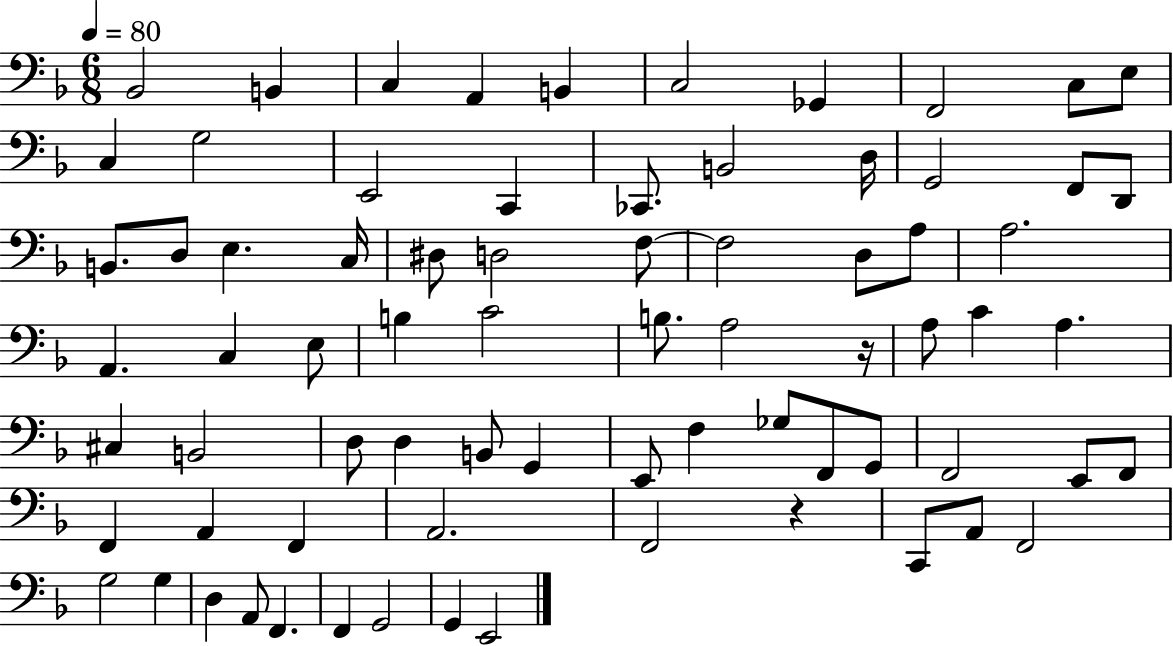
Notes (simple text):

Bb2/h B2/q C3/q A2/q B2/q C3/h Gb2/q F2/h C3/e E3/e C3/q G3/h E2/h C2/q Cb2/e. B2/h D3/s G2/h F2/e D2/e B2/e. D3/e E3/q. C3/s D#3/e D3/h F3/e F3/h D3/e A3/e A3/h. A2/q. C3/q E3/e B3/q C4/h B3/e. A3/h R/s A3/e C4/q A3/q. C#3/q B2/h D3/e D3/q B2/e G2/q E2/e F3/q Gb3/e F2/e G2/e F2/h E2/e F2/e F2/q A2/q F2/q A2/h. F2/h R/q C2/e A2/e F2/h G3/h G3/q D3/q A2/e F2/q. F2/q G2/h G2/q E2/h